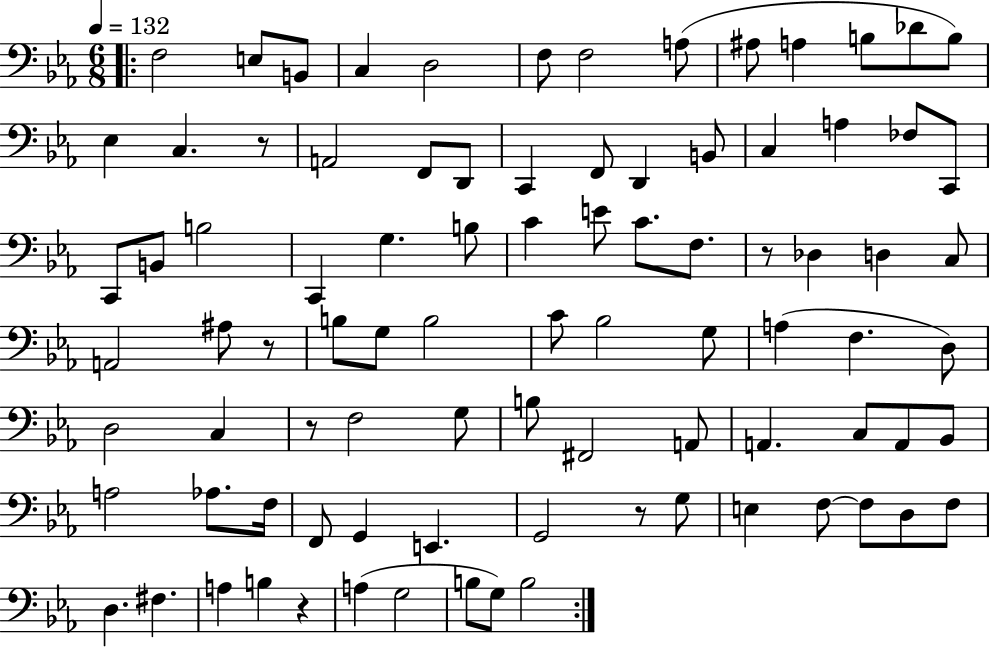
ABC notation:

X:1
T:
M:6/8
L:1/8
Q:1/4=132
K:Eb clef=bass
|: F,4 =E, =B,, | C,2 D,4 | F, F,4 (=A, | ^A, =A,2 =B, _D =B,) |
E,2 C,3 z | =A,,4 F,, D,, | C,,2 F,, D,,2 =B,, | C,2 =A,2 _F, C,, |
C,, =B,, =B,4 | C,,2 G,3 =B, | C2 =E C3/2 F,3/2 | z _D,2 =D,2 C, |
=A,,4 ^A, z | =B, G, =B,4 | C B,4 G, | (=A,2 F,3 D,) |
D,4 C,2 | z F,4 G, | =B, ^F,,4 =A,, | =A,,3 C, =A,, B,, |
=A,4 _A,3/2 F,/2 | F,, G,,2 =E,,3 | G,,4 z G, | =E,2 F,- F, D, F, |
D,3 ^F,3 | =A,2 =B,2 z2 | (=A,2 G,4 | =B, G,) =B,4 :|